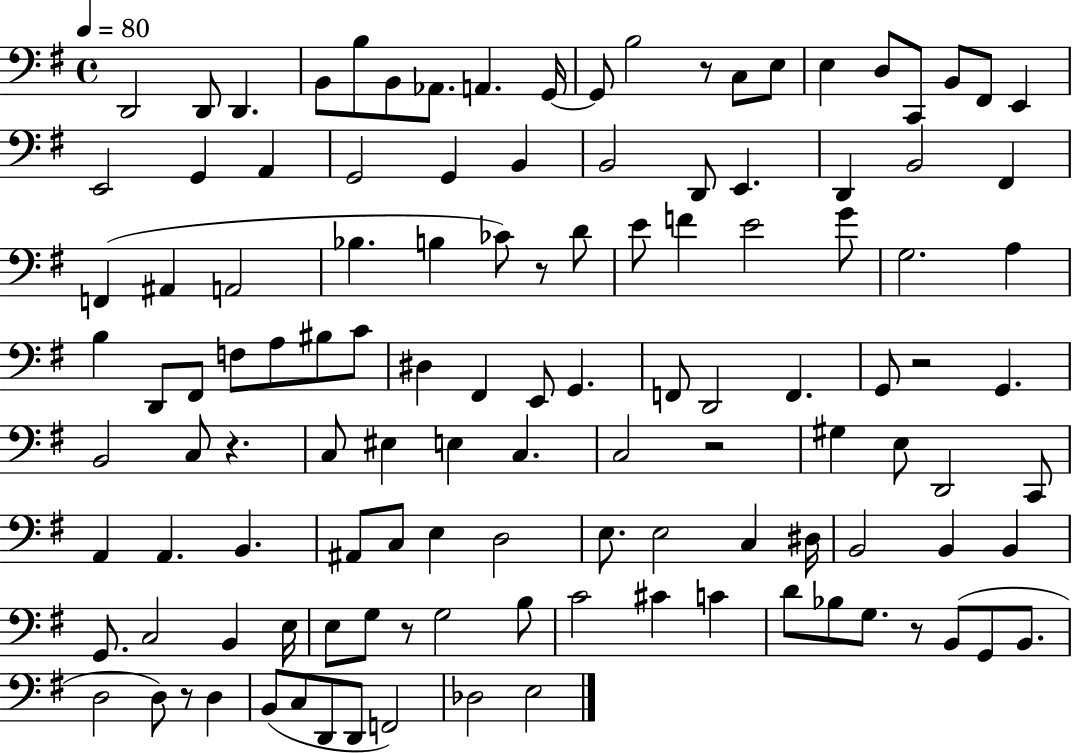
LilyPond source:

{
  \clef bass
  \time 4/4
  \defaultTimeSignature
  \key g \major
  \tempo 4 = 80
  d,2 d,8 d,4. | b,8 b8 b,8 aes,8. a,4. g,16~ | g,8 b2 r8 c8 e8 | e4 d8 c,8 b,8 fis,8 e,4 | \break e,2 g,4 a,4 | g,2 g,4 b,4 | b,2 d,8 e,4. | d,4 b,2 fis,4 | \break f,4( ais,4 a,2 | bes4. b4 ces'8) r8 d'8 | e'8 f'4 e'2 g'8 | g2. a4 | \break b4 d,8 fis,8 f8 a8 bis8 c'8 | dis4 fis,4 e,8 g,4. | f,8 d,2 f,4. | g,8 r2 g,4. | \break b,2 c8 r4. | c8 eis4 e4 c4. | c2 r2 | gis4 e8 d,2 c,8 | \break a,4 a,4. b,4. | ais,8 c8 e4 d2 | e8. e2 c4 dis16 | b,2 b,4 b,4 | \break g,8. c2 b,4 e16 | e8 g8 r8 g2 b8 | c'2 cis'4 c'4 | d'8 bes8 g8. r8 b,8( g,8 b,8. | \break d2 d8) r8 d4 | b,8( c8 d,8 d,8 f,2) | des2 e2 | \bar "|."
}